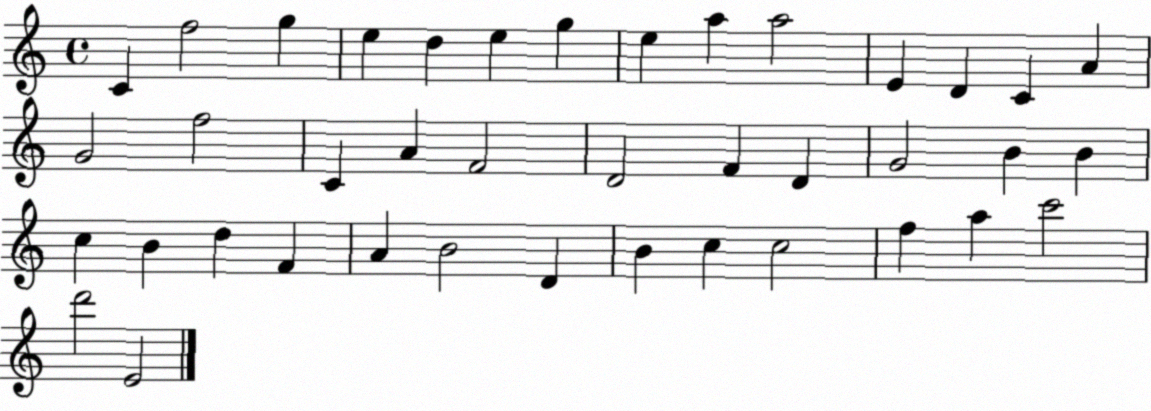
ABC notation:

X:1
T:
M:C
L:1/8
K:C
C2 f4 g2 | e2 d2 e2 g2 | e2 a2 a4 | E2 D2 C2 A2 |
G4 f4 | C2 A2 F4 | D4 F2 D2 | G4 B2 B2 |
c2 B2 d2 F2 | A2 B4 D2 | B2 c2 c4 | f2 a2 c'4 |
d'4 E4 |]